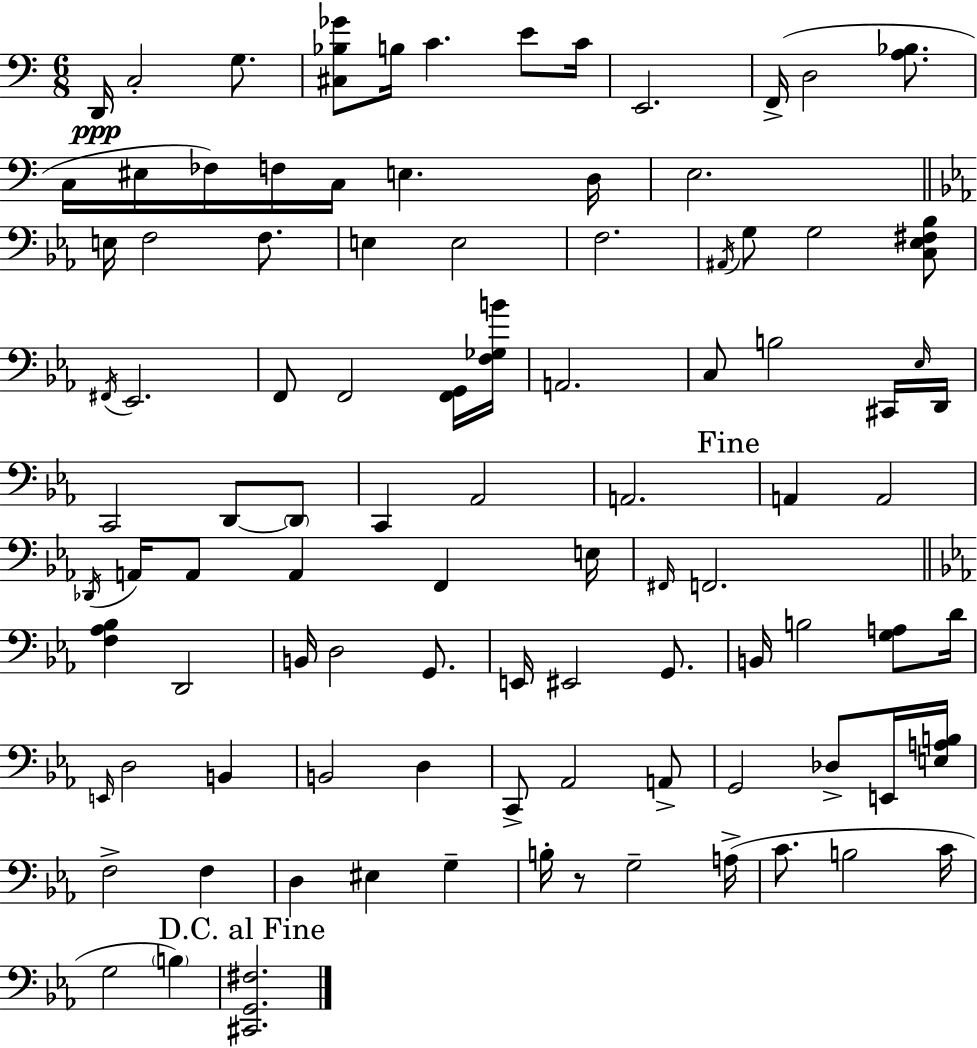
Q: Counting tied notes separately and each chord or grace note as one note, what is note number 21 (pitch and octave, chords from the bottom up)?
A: E3